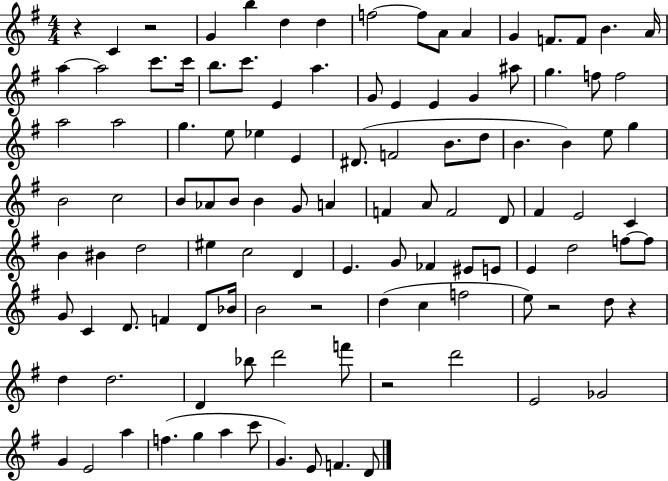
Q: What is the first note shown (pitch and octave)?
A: C4